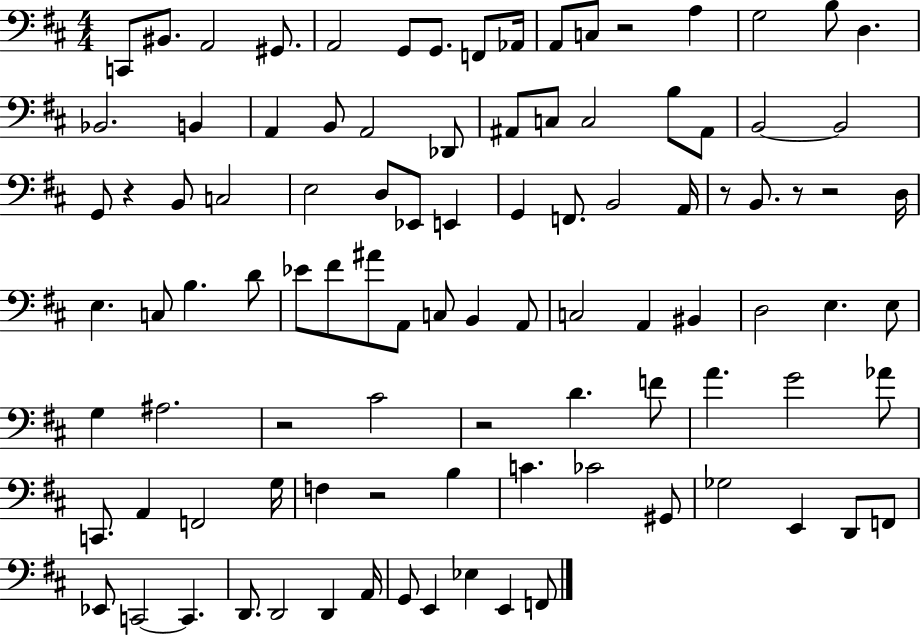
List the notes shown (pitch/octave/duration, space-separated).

C2/e B#2/e. A2/h G#2/e. A2/h G2/e G2/e. F2/e Ab2/s A2/e C3/e R/h A3/q G3/h B3/e D3/q. Bb2/h. B2/q A2/q B2/e A2/h Db2/e A#2/e C3/e C3/h B3/e A#2/e B2/h B2/h G2/e R/q B2/e C3/h E3/h D3/e Eb2/e E2/q G2/q F2/e. B2/h A2/s R/e B2/e. R/e R/h D3/s E3/q. C3/e B3/q. D4/e Eb4/e F#4/e A#4/e A2/e C3/e B2/q A2/e C3/h A2/q B#2/q D3/h E3/q. E3/e G3/q A#3/h. R/h C#4/h R/h D4/q. F4/e A4/q. G4/h Ab4/e C2/e. A2/q F2/h G3/s F3/q R/h B3/q C4/q. Cb4/h G#2/e Gb3/h E2/q D2/e F2/e Eb2/e C2/h C2/q. D2/e. D2/h D2/q A2/s G2/e E2/q Eb3/q E2/q F2/e